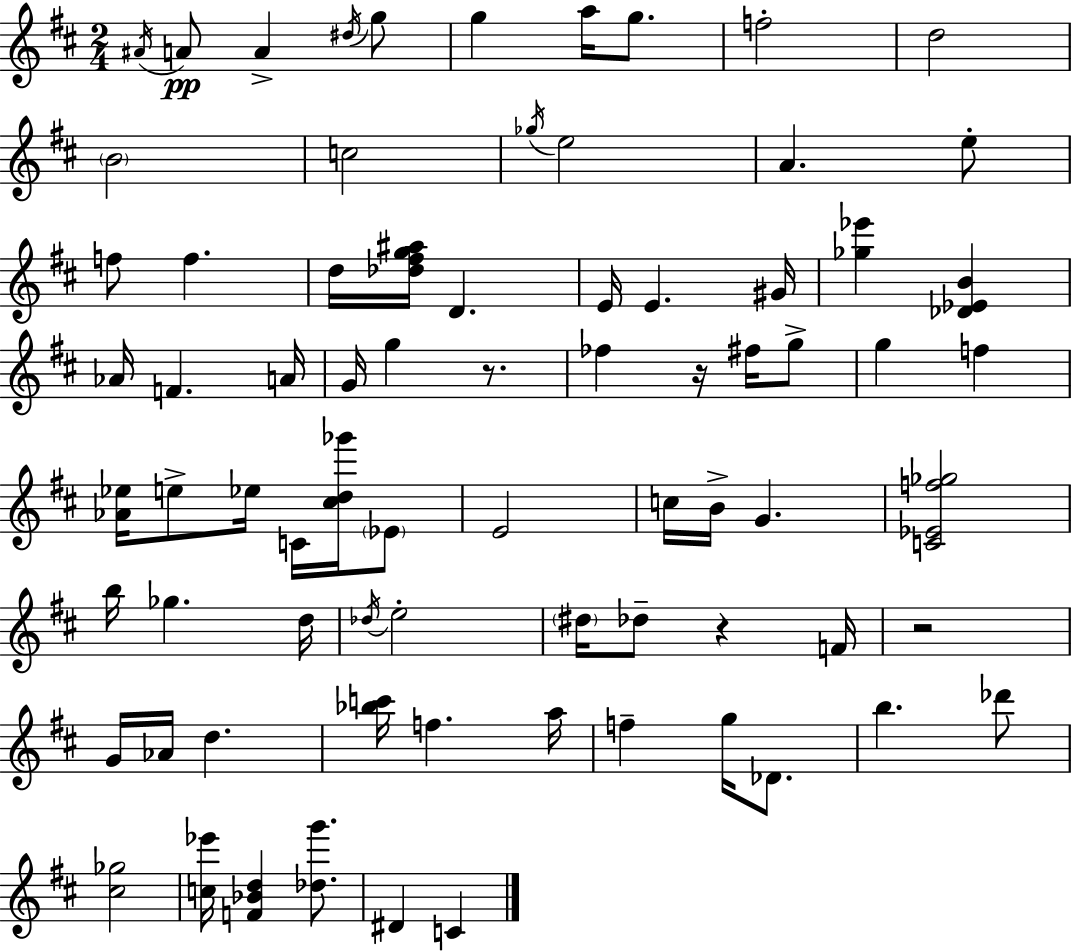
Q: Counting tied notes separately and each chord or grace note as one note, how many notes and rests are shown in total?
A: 76